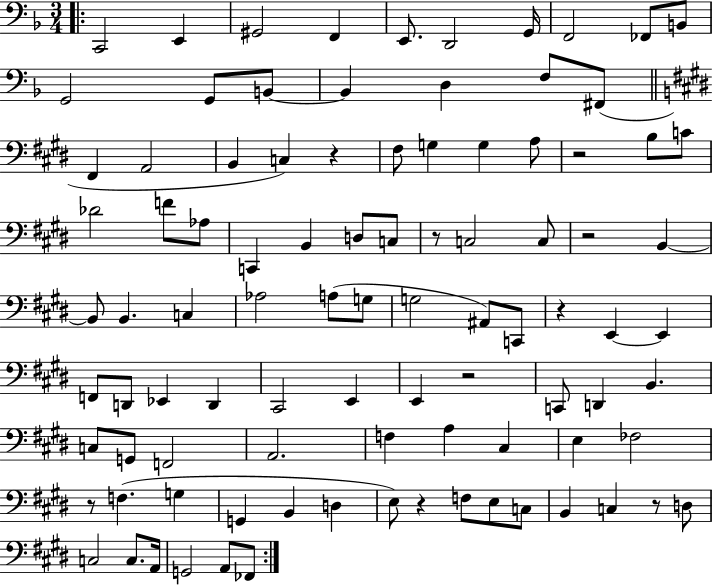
{
  \clef bass
  \numericTimeSignature
  \time 3/4
  \key f \major
  \repeat volta 2 { \bar ".|:" c,2 e,4 | gis,2 f,4 | e,8. d,2 g,16 | f,2 fes,8 b,8 | \break g,2 g,8 b,8~ | b,4 d4 f8 fis,8( | \bar "||" \break \key e \major fis,4 a,2 | b,4 c4) r4 | fis8 g4 g4 a8 | r2 b8 c'8 | \break des'2 f'8 aes8 | c,4 b,4 d8 c8 | r8 c2 c8 | r2 b,4~ | \break b,8 b,4. c4 | aes2 a8( g8 | g2 ais,8) c,8 | r4 e,4~ e,4 | \break f,8 d,8 ees,4 d,4 | cis,2 e,4 | e,4 r2 | c,8 d,4 b,4. | \break c8 g,8 f,2 | a,2. | f4 a4 cis4 | e4 fes2 | \break r8 f4.( g4 | g,4 b,4 d4 | e8) r4 f8 e8 c8 | b,4 c4 r8 d8 | \break c2 c8. a,16 | g,2 a,8 fes,8 | }
}